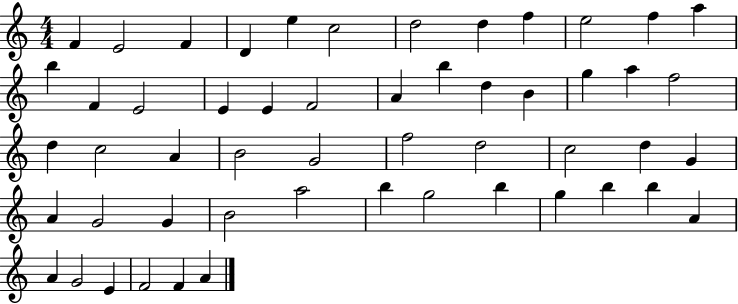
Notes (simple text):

F4/q E4/h F4/q D4/q E5/q C5/h D5/h D5/q F5/q E5/h F5/q A5/q B5/q F4/q E4/h E4/q E4/q F4/h A4/q B5/q D5/q B4/q G5/q A5/q F5/h D5/q C5/h A4/q B4/h G4/h F5/h D5/h C5/h D5/q G4/q A4/q G4/h G4/q B4/h A5/h B5/q G5/h B5/q G5/q B5/q B5/q A4/q A4/q G4/h E4/q F4/h F4/q A4/q